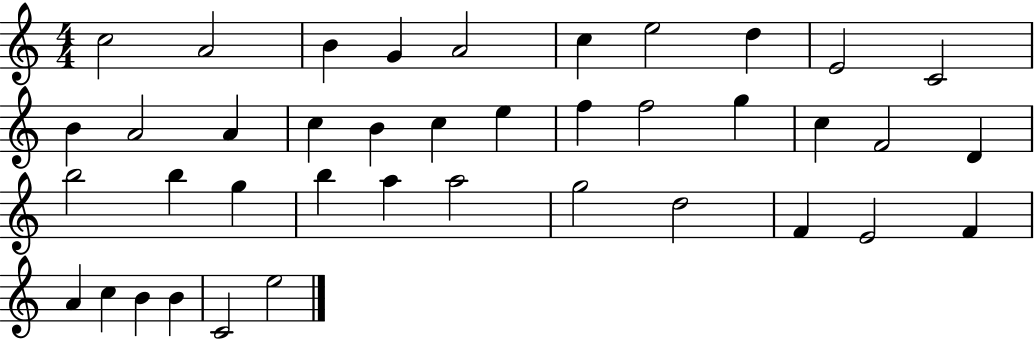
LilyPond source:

{
  \clef treble
  \numericTimeSignature
  \time 4/4
  \key c \major
  c''2 a'2 | b'4 g'4 a'2 | c''4 e''2 d''4 | e'2 c'2 | \break b'4 a'2 a'4 | c''4 b'4 c''4 e''4 | f''4 f''2 g''4 | c''4 f'2 d'4 | \break b''2 b''4 g''4 | b''4 a''4 a''2 | g''2 d''2 | f'4 e'2 f'4 | \break a'4 c''4 b'4 b'4 | c'2 e''2 | \bar "|."
}